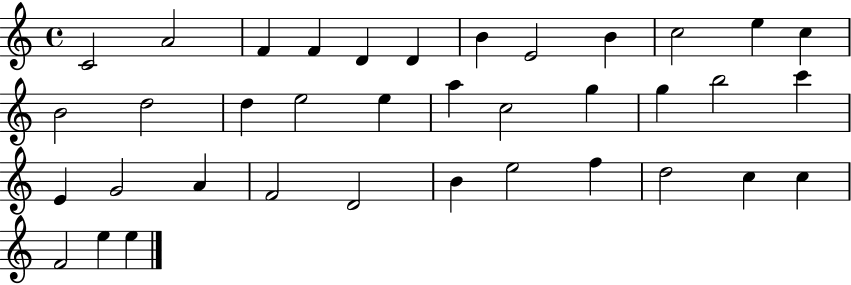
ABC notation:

X:1
T:
M:C
L:1/8
K:C
C4 A4 | F2 F2 D2 D2 | B2 E4 B2 | c4 e2 c2 |
B4 d4 | d2 e4 e2 | a2 c4 g2 | g2 b4 c'2 |
E2 G4 A2 | F4 D4 | B2 e4 f2 | d4 c2 c2 |
F4 e2 e2 |]